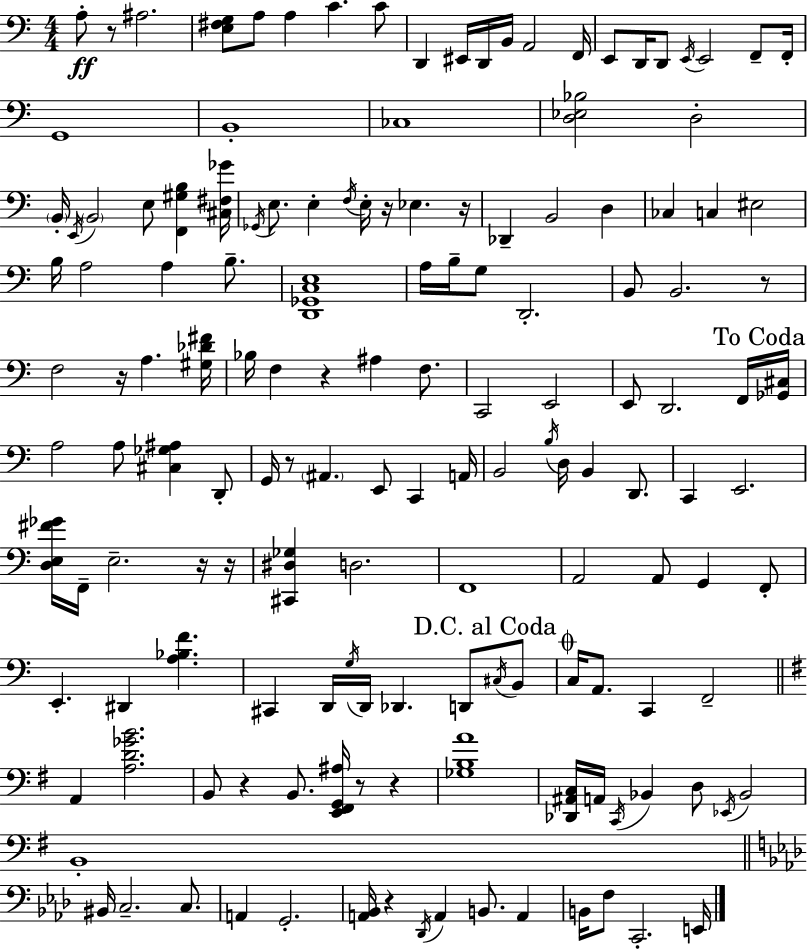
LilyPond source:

{
  \clef bass
  \numericTimeSignature
  \time 4/4
  \key a \minor
  a8-.\ff r8 ais2. | <e fis g>8 a8 a4 c'4. c'8 | d,4 eis,16 d,16 b,16 a,2 f,16 | e,8 d,16 d,8 \acciaccatura { e,16 } e,2 f,8-- f,16-. | \break g,1 | b,1-. | ces1 | <d ees bes>2 d2-. | \break \parenthesize b,16-. \acciaccatura { e,16 } \parenthesize b,2 e8 <f, gis b>4 <cis fis ges'>16 | \acciaccatura { ges,16 } e8. e4-. \acciaccatura { f16 } e16-. r16 ees4. r16 | des,4-- b,2 d4 | ces4 c4 eis2 | \break b16 a2 a4 b8.-- | <d, ges, c e>1 | a16 b16-- g8 d,2.-. | b,8 b,2. r8 | \break f2 r16 a4. <gis des' fis'>16 | bes16 f4 r4 ais4 f8. | c,2 e,2 | e,8 d,2. f,16 <ges, cis>16 | \break \once \override Score.RehearsalMark.break-visibility = #begin-of-line-invisible \once \override Score.RehearsalMark.self-alignment-X = #RIGHT \mark "To Coda" a2 a8 <cis ges ais>4 d,8-. | g,16 r8 \parenthesize ais,4. e,8 c,4 a,16 | b,2 \acciaccatura { b16 } d16 b,4 d,8. | c,4 e,2. | \break <d e fis' ges'>16 f,16-- e2.-- r16 r16 | <cis, dis ges>4 d2. | f,1 | a,2 a,8 g,4 f,8-. | \break e,4.-. dis,4 <a bes f'>4. | cis,4 d,16 \acciaccatura { g16 } d,16 des,4. d,8 \acciaccatura { cis16 } b,8 | \once \override Score.RehearsalMark.break-visibility = #begin-of-line-invisible \once \override Score.RehearsalMark.self-alignment-X = #RIGHT \mark "D.C. al Coda" <>^\markup { \musicglyph "scripts.coda" } c16 a,8. c,4 f,2-- | \bar "||" \break \key g \major a,4 <a d' ges' b'>2. | b,8 r4 b,8. <e, fis, g, ais>16 r8 r4 | <ges b a'>1 | <des, ais, c>16 a,16 \acciaccatura { c,16 } bes,4 d8 \acciaccatura { ees,16 } bes,2 | \break b,1-. | \bar "||" \break \key f \minor bis,16 c2.-- c8. | a,4 g,2.-. | <a, bes,>16 r4 \acciaccatura { des,16 } a,4 b,8. a,4 | b,16 f8 c,2.-. e,16 | \break \bar "|."
}